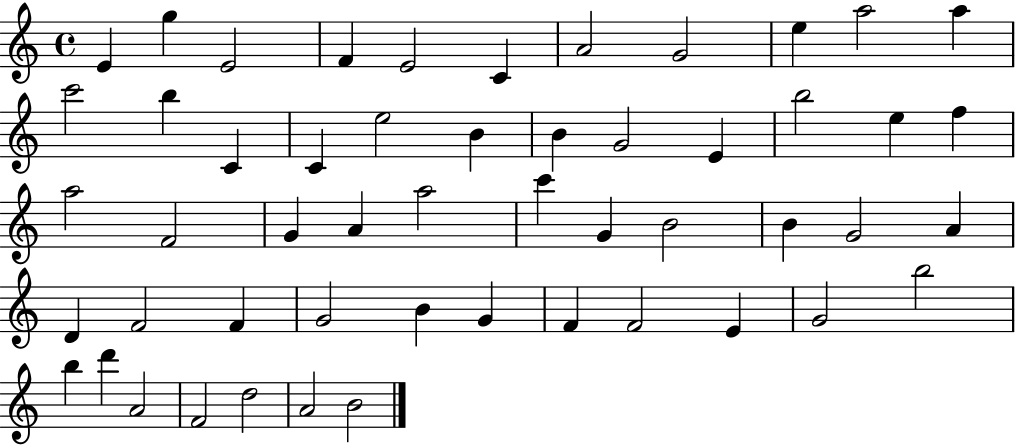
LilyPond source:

{
  \clef treble
  \time 4/4
  \defaultTimeSignature
  \key c \major
  e'4 g''4 e'2 | f'4 e'2 c'4 | a'2 g'2 | e''4 a''2 a''4 | \break c'''2 b''4 c'4 | c'4 e''2 b'4 | b'4 g'2 e'4 | b''2 e''4 f''4 | \break a''2 f'2 | g'4 a'4 a''2 | c'''4 g'4 b'2 | b'4 g'2 a'4 | \break d'4 f'2 f'4 | g'2 b'4 g'4 | f'4 f'2 e'4 | g'2 b''2 | \break b''4 d'''4 a'2 | f'2 d''2 | a'2 b'2 | \bar "|."
}